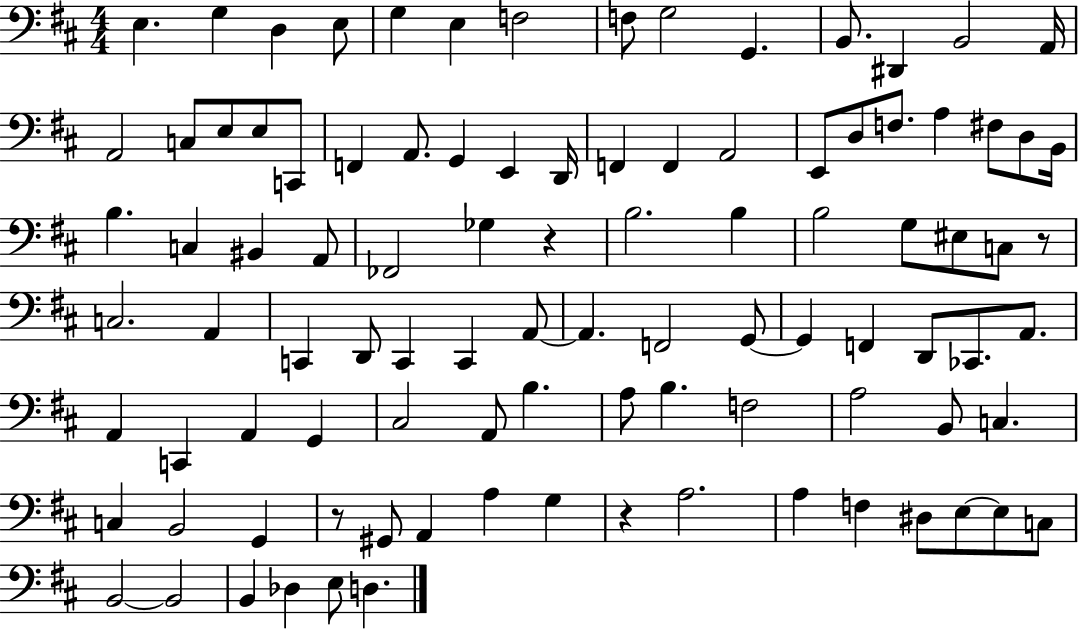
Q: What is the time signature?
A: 4/4